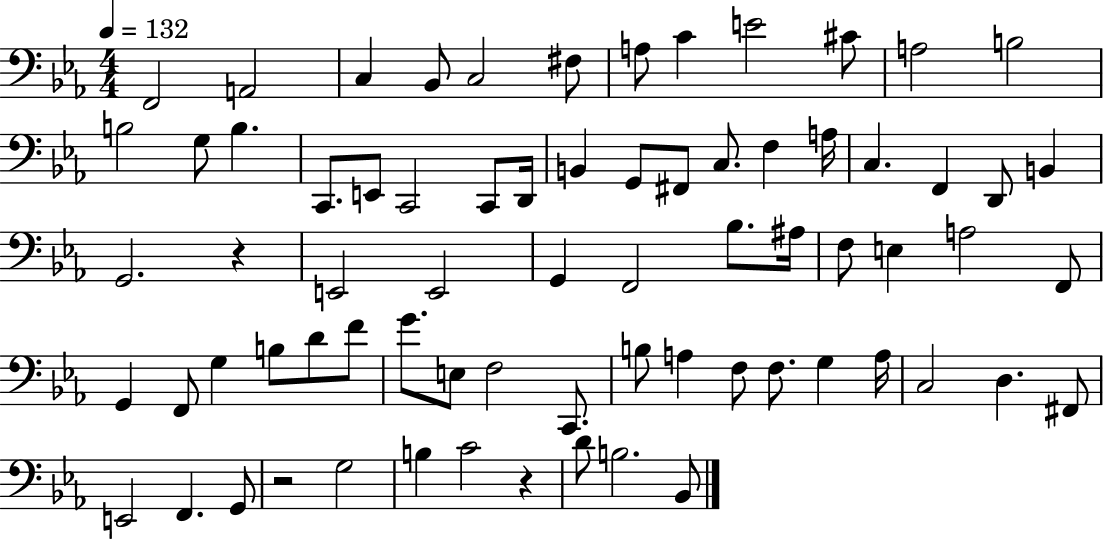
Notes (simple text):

F2/h A2/h C3/q Bb2/e C3/h F#3/e A3/e C4/q E4/h C#4/e A3/h B3/h B3/h G3/e B3/q. C2/e. E2/e C2/h C2/e D2/s B2/q G2/e F#2/e C3/e. F3/q A3/s C3/q. F2/q D2/e B2/q G2/h. R/q E2/h E2/h G2/q F2/h Bb3/e. A#3/s F3/e E3/q A3/h F2/e G2/q F2/e G3/q B3/e D4/e F4/e G4/e. E3/e F3/h C2/e. B3/e A3/q F3/e F3/e. G3/q A3/s C3/h D3/q. F#2/e E2/h F2/q. G2/e R/h G3/h B3/q C4/h R/q D4/e B3/h. Bb2/e